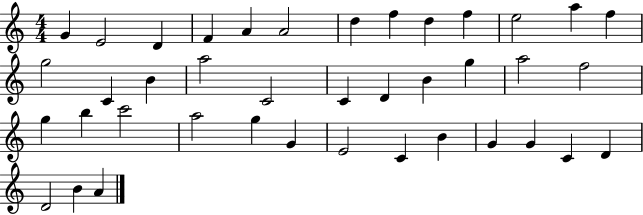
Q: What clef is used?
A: treble